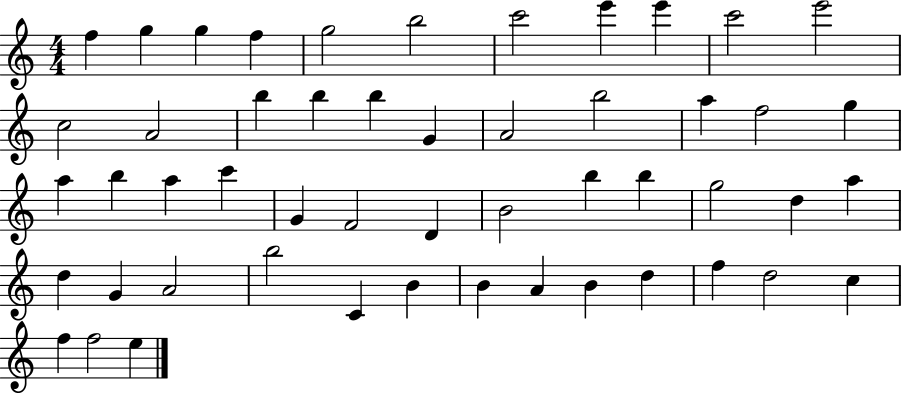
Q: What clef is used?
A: treble